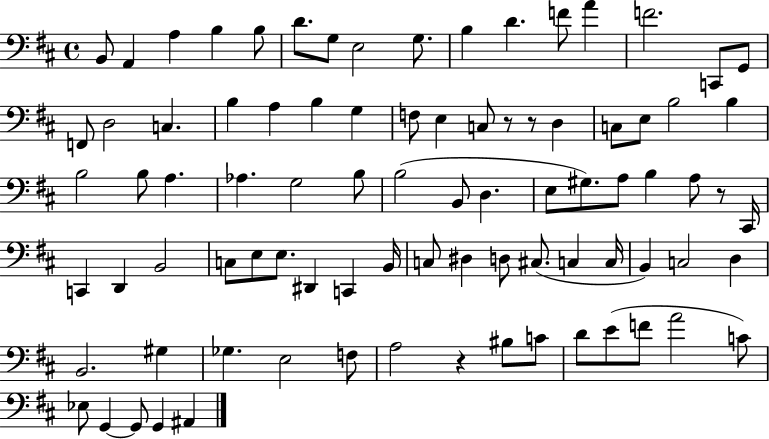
X:1
T:
M:C
L:1/8
K:D clef=bass
B,, A,,2 A,2 B,2 B, | D3/2 G, E,4 G,3/2 | B,2 D3 =F A2 | =F6 =C,, G,, |
=F,, D,4 =C,3 | B,2 A,2 B,2 G,2 | =F, E,2 =C, z z D,2 | =C, E, B,4 B,2 |
B,4 B, A,3 | _A,3 G,4 B, | (B,4 B,, D,3 | E, ^G,3/2) A, B,2 A, z C,,/2 |
=C,,2 D,,2 B,,4 | =C, E, E,3/2 ^D,,2 =C,,2 B,,/2 | =C, ^D,2 =D, (^C,3/2 =C,2 =C,/2 | B,,2) =C,4 D,2 |
B,,6 ^G,2 | _G,3 E,4 =F, | A,4 z2 ^B, =C | D (E =F A4 =C) |
_E, G,,2- G,, G,,2 ^A,,2 |]